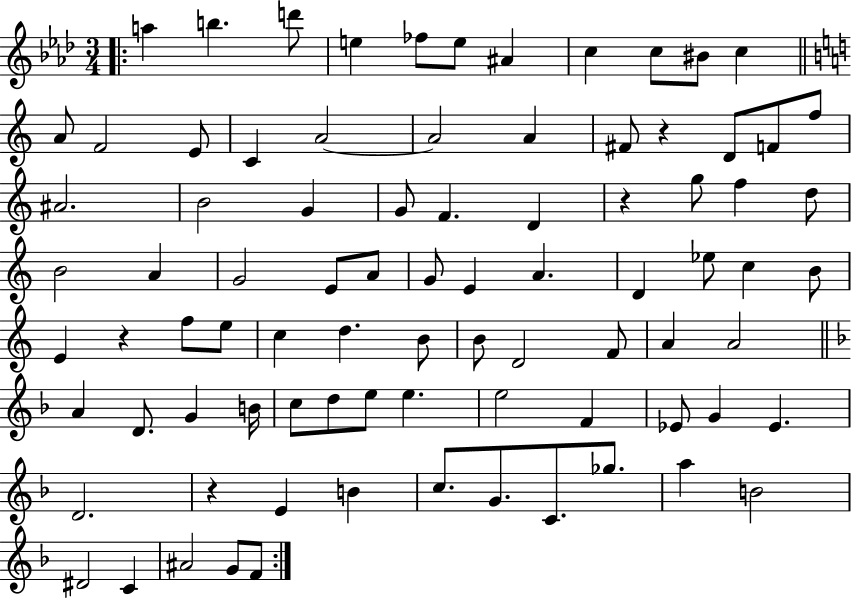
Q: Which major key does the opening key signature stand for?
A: Ab major